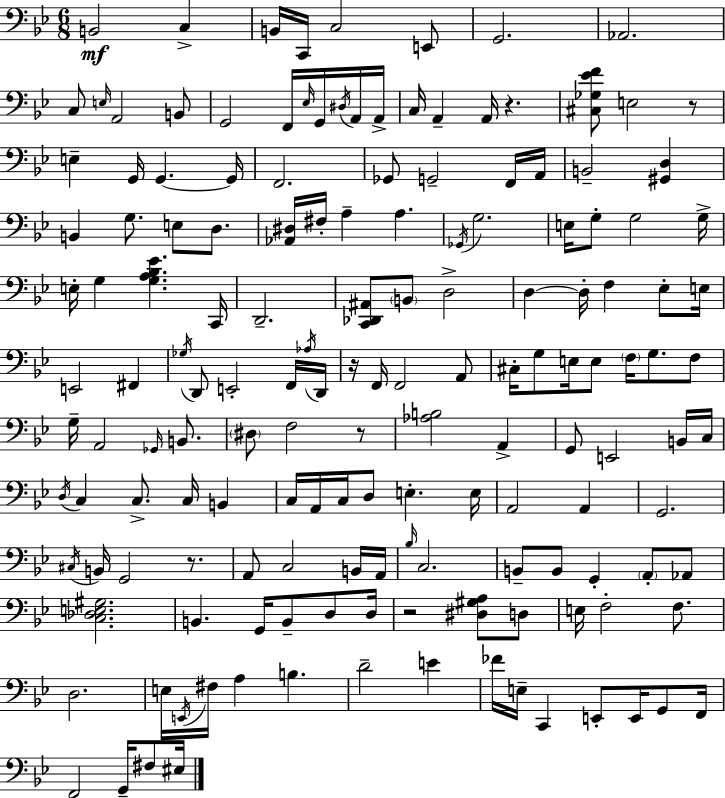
{
  \clef bass
  \numericTimeSignature
  \time 6/8
  \key bes \major
  b,2\mf c4-> | b,16 c,16 c2 e,8 | g,2. | aes,2. | \break c8 \grace { e16 } a,2 b,8 | g,2 f,16 \grace { ees16 } g,16 \acciaccatura { dis16 } a,16 a,16-> | c16 a,4-- a,16 r4. | <cis ges ees' f'>8 e2 r8 | \break e4-- g,16 g,4.~ g,16 | f,2. | ges,8 g,2-- f,16 a,16 | b,2-- <gis, d>4 | \break b,4 g8. e8 d8. | <aes, dis>16 fis16-. a4-- a4. | \acciaccatura { ges,16 } g2. | e16 g8-. g2 g16-> | \break e16-. g4 <g a bes ees'>4. c,16 | d,2.-- | <c, des, ais,>8 \parenthesize b,8 d2-> | d4~ d16-. f4 ees8-. e16 | \break e,2 fis,4 | \acciaccatura { ges16 } d,8 e,2-. f,16 \acciaccatura { aes16 } d,16 | r16 f,16 f,2 a,8 | cis16-. g8 e16 e8 \parenthesize f16 g8. f8 | \break g16-- a,2 \grace { ges,16 } b,8. | \parenthesize dis8 f2 r8 | <aes b>2 a,4-> | g,8 e,2 b,16 c16 | \break \acciaccatura { d16 } c4 c8.-> c16 b,4 | c16 a,16 c16 d8 e4.-. e16 | a,2 a,4 | g,2. | \break \acciaccatura { cis16 } b,16 g,2 r8. | a,8 c2 b,16 a,16 | \grace { bes16 } c2. | b,8-- b,8 g,4-. \parenthesize a,8-. aes,8 | \break <c des e gis>2. | b,4. g,16 b,8-- d8 d16 | r2 <dis gis a>8 d8 | e16 f2-. f8. | \break d2. | e16 \acciaccatura { e,16 } fis16 a4 b4. | d'2-- e'4 | fes'16 e16-- c,4 e,8-. e,16 g,8 f,16 | \break f,2 g,16-- fis8 eis16 | \bar "|."
}